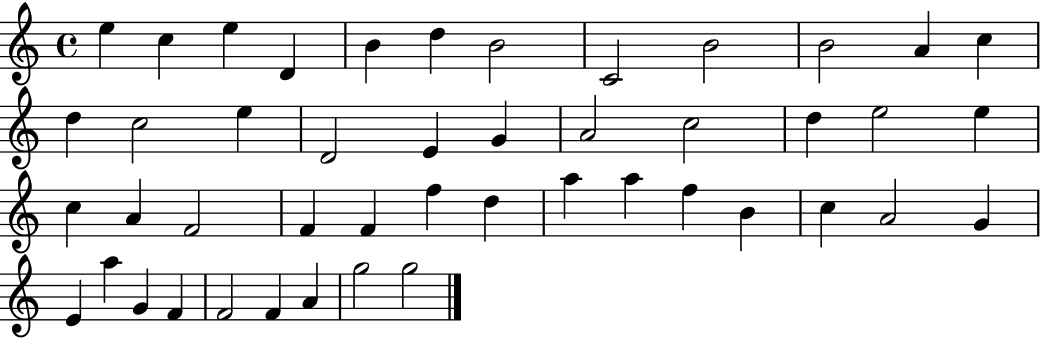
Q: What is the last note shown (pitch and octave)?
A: G5